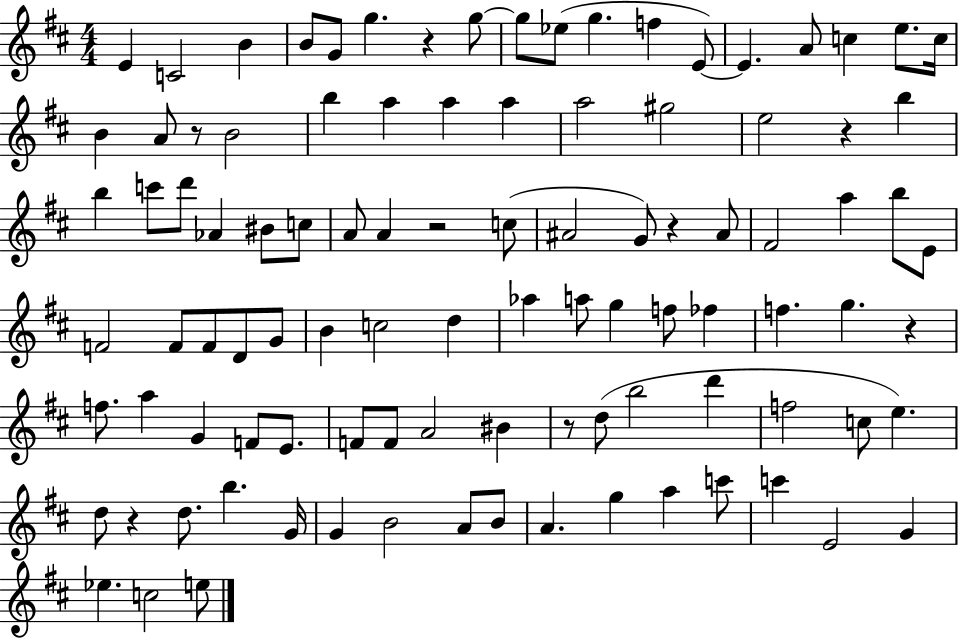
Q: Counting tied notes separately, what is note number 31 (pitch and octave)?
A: D6